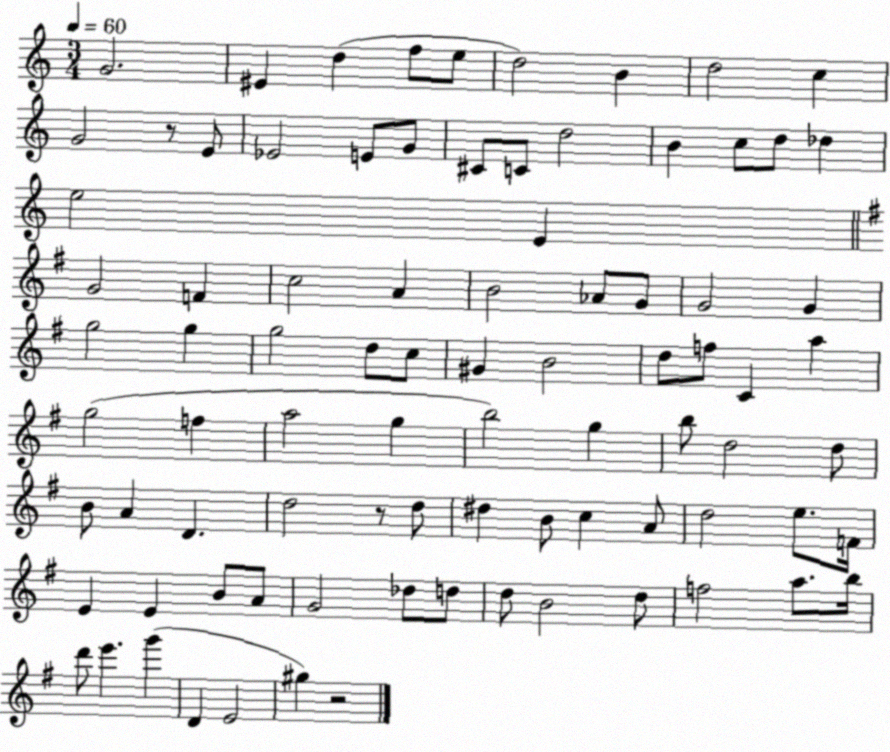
X:1
T:
M:3/4
L:1/8
Q:1/4=60
K:C
G6 | ^E2 (d2 f =e | d4) B2 | d4 c2 |
G4 z E | _E4 =E G | ^C =C d4 | B2 c d _d2 |
e4 E2 ||
K:Em
G4 =F2 | c4 A2 | B4 _A G | G4 G2 |
g4 g2 | g4 d c | ^G2 B4 | d =f C2 a2 |
(g4 =f2 | a4 g2 | b4) g2 | b d4 d |
B A2 D3 | d4 z d | ^d2 B c2 A | d4 e3/2 =F/2 |
E2 E2 B A | G4 _d =d | d B4 d | =f4 a3/2 b/2 |
d' e'3 (g'2 | D2 E4 | ^g2) z4 |]